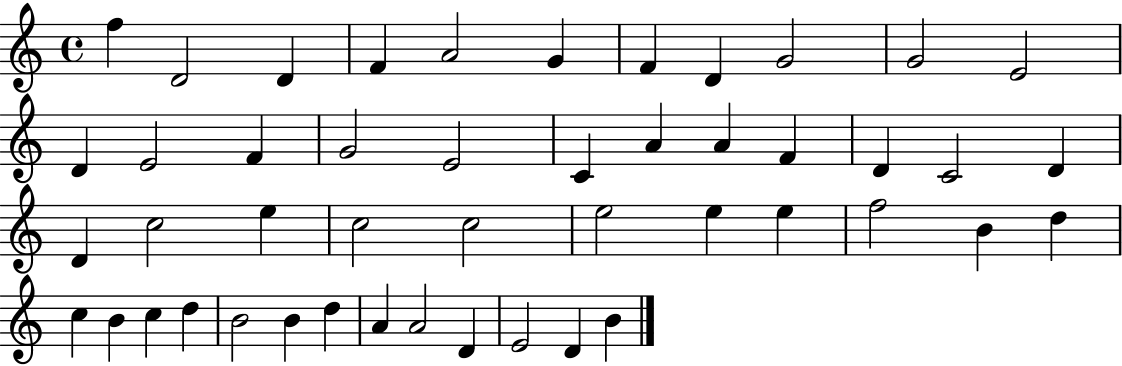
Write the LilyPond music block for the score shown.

{
  \clef treble
  \time 4/4
  \defaultTimeSignature
  \key c \major
  f''4 d'2 d'4 | f'4 a'2 g'4 | f'4 d'4 g'2 | g'2 e'2 | \break d'4 e'2 f'4 | g'2 e'2 | c'4 a'4 a'4 f'4 | d'4 c'2 d'4 | \break d'4 c''2 e''4 | c''2 c''2 | e''2 e''4 e''4 | f''2 b'4 d''4 | \break c''4 b'4 c''4 d''4 | b'2 b'4 d''4 | a'4 a'2 d'4 | e'2 d'4 b'4 | \break \bar "|."
}